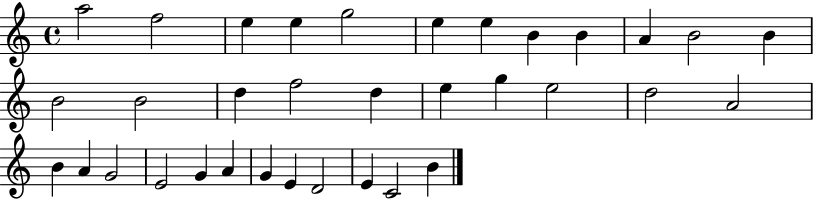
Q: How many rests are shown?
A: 0